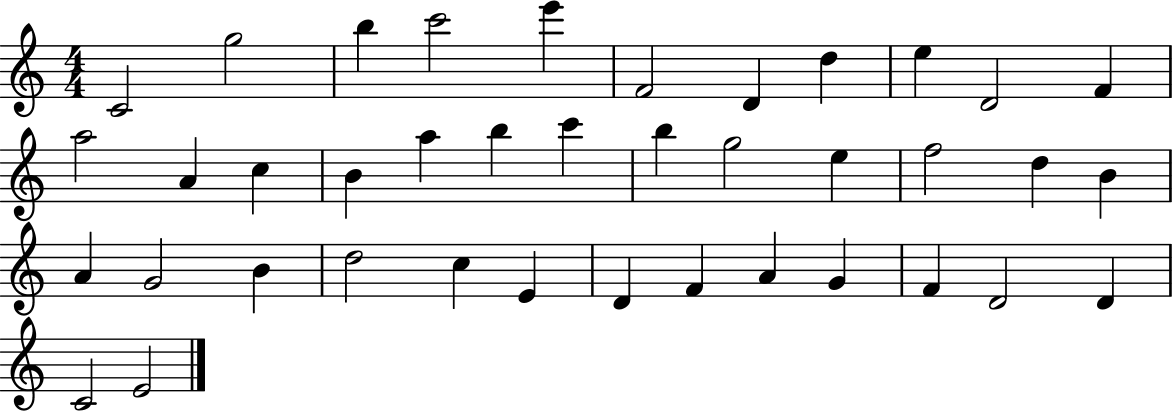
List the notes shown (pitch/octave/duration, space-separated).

C4/h G5/h B5/q C6/h E6/q F4/h D4/q D5/q E5/q D4/h F4/q A5/h A4/q C5/q B4/q A5/q B5/q C6/q B5/q G5/h E5/q F5/h D5/q B4/q A4/q G4/h B4/q D5/h C5/q E4/q D4/q F4/q A4/q G4/q F4/q D4/h D4/q C4/h E4/h